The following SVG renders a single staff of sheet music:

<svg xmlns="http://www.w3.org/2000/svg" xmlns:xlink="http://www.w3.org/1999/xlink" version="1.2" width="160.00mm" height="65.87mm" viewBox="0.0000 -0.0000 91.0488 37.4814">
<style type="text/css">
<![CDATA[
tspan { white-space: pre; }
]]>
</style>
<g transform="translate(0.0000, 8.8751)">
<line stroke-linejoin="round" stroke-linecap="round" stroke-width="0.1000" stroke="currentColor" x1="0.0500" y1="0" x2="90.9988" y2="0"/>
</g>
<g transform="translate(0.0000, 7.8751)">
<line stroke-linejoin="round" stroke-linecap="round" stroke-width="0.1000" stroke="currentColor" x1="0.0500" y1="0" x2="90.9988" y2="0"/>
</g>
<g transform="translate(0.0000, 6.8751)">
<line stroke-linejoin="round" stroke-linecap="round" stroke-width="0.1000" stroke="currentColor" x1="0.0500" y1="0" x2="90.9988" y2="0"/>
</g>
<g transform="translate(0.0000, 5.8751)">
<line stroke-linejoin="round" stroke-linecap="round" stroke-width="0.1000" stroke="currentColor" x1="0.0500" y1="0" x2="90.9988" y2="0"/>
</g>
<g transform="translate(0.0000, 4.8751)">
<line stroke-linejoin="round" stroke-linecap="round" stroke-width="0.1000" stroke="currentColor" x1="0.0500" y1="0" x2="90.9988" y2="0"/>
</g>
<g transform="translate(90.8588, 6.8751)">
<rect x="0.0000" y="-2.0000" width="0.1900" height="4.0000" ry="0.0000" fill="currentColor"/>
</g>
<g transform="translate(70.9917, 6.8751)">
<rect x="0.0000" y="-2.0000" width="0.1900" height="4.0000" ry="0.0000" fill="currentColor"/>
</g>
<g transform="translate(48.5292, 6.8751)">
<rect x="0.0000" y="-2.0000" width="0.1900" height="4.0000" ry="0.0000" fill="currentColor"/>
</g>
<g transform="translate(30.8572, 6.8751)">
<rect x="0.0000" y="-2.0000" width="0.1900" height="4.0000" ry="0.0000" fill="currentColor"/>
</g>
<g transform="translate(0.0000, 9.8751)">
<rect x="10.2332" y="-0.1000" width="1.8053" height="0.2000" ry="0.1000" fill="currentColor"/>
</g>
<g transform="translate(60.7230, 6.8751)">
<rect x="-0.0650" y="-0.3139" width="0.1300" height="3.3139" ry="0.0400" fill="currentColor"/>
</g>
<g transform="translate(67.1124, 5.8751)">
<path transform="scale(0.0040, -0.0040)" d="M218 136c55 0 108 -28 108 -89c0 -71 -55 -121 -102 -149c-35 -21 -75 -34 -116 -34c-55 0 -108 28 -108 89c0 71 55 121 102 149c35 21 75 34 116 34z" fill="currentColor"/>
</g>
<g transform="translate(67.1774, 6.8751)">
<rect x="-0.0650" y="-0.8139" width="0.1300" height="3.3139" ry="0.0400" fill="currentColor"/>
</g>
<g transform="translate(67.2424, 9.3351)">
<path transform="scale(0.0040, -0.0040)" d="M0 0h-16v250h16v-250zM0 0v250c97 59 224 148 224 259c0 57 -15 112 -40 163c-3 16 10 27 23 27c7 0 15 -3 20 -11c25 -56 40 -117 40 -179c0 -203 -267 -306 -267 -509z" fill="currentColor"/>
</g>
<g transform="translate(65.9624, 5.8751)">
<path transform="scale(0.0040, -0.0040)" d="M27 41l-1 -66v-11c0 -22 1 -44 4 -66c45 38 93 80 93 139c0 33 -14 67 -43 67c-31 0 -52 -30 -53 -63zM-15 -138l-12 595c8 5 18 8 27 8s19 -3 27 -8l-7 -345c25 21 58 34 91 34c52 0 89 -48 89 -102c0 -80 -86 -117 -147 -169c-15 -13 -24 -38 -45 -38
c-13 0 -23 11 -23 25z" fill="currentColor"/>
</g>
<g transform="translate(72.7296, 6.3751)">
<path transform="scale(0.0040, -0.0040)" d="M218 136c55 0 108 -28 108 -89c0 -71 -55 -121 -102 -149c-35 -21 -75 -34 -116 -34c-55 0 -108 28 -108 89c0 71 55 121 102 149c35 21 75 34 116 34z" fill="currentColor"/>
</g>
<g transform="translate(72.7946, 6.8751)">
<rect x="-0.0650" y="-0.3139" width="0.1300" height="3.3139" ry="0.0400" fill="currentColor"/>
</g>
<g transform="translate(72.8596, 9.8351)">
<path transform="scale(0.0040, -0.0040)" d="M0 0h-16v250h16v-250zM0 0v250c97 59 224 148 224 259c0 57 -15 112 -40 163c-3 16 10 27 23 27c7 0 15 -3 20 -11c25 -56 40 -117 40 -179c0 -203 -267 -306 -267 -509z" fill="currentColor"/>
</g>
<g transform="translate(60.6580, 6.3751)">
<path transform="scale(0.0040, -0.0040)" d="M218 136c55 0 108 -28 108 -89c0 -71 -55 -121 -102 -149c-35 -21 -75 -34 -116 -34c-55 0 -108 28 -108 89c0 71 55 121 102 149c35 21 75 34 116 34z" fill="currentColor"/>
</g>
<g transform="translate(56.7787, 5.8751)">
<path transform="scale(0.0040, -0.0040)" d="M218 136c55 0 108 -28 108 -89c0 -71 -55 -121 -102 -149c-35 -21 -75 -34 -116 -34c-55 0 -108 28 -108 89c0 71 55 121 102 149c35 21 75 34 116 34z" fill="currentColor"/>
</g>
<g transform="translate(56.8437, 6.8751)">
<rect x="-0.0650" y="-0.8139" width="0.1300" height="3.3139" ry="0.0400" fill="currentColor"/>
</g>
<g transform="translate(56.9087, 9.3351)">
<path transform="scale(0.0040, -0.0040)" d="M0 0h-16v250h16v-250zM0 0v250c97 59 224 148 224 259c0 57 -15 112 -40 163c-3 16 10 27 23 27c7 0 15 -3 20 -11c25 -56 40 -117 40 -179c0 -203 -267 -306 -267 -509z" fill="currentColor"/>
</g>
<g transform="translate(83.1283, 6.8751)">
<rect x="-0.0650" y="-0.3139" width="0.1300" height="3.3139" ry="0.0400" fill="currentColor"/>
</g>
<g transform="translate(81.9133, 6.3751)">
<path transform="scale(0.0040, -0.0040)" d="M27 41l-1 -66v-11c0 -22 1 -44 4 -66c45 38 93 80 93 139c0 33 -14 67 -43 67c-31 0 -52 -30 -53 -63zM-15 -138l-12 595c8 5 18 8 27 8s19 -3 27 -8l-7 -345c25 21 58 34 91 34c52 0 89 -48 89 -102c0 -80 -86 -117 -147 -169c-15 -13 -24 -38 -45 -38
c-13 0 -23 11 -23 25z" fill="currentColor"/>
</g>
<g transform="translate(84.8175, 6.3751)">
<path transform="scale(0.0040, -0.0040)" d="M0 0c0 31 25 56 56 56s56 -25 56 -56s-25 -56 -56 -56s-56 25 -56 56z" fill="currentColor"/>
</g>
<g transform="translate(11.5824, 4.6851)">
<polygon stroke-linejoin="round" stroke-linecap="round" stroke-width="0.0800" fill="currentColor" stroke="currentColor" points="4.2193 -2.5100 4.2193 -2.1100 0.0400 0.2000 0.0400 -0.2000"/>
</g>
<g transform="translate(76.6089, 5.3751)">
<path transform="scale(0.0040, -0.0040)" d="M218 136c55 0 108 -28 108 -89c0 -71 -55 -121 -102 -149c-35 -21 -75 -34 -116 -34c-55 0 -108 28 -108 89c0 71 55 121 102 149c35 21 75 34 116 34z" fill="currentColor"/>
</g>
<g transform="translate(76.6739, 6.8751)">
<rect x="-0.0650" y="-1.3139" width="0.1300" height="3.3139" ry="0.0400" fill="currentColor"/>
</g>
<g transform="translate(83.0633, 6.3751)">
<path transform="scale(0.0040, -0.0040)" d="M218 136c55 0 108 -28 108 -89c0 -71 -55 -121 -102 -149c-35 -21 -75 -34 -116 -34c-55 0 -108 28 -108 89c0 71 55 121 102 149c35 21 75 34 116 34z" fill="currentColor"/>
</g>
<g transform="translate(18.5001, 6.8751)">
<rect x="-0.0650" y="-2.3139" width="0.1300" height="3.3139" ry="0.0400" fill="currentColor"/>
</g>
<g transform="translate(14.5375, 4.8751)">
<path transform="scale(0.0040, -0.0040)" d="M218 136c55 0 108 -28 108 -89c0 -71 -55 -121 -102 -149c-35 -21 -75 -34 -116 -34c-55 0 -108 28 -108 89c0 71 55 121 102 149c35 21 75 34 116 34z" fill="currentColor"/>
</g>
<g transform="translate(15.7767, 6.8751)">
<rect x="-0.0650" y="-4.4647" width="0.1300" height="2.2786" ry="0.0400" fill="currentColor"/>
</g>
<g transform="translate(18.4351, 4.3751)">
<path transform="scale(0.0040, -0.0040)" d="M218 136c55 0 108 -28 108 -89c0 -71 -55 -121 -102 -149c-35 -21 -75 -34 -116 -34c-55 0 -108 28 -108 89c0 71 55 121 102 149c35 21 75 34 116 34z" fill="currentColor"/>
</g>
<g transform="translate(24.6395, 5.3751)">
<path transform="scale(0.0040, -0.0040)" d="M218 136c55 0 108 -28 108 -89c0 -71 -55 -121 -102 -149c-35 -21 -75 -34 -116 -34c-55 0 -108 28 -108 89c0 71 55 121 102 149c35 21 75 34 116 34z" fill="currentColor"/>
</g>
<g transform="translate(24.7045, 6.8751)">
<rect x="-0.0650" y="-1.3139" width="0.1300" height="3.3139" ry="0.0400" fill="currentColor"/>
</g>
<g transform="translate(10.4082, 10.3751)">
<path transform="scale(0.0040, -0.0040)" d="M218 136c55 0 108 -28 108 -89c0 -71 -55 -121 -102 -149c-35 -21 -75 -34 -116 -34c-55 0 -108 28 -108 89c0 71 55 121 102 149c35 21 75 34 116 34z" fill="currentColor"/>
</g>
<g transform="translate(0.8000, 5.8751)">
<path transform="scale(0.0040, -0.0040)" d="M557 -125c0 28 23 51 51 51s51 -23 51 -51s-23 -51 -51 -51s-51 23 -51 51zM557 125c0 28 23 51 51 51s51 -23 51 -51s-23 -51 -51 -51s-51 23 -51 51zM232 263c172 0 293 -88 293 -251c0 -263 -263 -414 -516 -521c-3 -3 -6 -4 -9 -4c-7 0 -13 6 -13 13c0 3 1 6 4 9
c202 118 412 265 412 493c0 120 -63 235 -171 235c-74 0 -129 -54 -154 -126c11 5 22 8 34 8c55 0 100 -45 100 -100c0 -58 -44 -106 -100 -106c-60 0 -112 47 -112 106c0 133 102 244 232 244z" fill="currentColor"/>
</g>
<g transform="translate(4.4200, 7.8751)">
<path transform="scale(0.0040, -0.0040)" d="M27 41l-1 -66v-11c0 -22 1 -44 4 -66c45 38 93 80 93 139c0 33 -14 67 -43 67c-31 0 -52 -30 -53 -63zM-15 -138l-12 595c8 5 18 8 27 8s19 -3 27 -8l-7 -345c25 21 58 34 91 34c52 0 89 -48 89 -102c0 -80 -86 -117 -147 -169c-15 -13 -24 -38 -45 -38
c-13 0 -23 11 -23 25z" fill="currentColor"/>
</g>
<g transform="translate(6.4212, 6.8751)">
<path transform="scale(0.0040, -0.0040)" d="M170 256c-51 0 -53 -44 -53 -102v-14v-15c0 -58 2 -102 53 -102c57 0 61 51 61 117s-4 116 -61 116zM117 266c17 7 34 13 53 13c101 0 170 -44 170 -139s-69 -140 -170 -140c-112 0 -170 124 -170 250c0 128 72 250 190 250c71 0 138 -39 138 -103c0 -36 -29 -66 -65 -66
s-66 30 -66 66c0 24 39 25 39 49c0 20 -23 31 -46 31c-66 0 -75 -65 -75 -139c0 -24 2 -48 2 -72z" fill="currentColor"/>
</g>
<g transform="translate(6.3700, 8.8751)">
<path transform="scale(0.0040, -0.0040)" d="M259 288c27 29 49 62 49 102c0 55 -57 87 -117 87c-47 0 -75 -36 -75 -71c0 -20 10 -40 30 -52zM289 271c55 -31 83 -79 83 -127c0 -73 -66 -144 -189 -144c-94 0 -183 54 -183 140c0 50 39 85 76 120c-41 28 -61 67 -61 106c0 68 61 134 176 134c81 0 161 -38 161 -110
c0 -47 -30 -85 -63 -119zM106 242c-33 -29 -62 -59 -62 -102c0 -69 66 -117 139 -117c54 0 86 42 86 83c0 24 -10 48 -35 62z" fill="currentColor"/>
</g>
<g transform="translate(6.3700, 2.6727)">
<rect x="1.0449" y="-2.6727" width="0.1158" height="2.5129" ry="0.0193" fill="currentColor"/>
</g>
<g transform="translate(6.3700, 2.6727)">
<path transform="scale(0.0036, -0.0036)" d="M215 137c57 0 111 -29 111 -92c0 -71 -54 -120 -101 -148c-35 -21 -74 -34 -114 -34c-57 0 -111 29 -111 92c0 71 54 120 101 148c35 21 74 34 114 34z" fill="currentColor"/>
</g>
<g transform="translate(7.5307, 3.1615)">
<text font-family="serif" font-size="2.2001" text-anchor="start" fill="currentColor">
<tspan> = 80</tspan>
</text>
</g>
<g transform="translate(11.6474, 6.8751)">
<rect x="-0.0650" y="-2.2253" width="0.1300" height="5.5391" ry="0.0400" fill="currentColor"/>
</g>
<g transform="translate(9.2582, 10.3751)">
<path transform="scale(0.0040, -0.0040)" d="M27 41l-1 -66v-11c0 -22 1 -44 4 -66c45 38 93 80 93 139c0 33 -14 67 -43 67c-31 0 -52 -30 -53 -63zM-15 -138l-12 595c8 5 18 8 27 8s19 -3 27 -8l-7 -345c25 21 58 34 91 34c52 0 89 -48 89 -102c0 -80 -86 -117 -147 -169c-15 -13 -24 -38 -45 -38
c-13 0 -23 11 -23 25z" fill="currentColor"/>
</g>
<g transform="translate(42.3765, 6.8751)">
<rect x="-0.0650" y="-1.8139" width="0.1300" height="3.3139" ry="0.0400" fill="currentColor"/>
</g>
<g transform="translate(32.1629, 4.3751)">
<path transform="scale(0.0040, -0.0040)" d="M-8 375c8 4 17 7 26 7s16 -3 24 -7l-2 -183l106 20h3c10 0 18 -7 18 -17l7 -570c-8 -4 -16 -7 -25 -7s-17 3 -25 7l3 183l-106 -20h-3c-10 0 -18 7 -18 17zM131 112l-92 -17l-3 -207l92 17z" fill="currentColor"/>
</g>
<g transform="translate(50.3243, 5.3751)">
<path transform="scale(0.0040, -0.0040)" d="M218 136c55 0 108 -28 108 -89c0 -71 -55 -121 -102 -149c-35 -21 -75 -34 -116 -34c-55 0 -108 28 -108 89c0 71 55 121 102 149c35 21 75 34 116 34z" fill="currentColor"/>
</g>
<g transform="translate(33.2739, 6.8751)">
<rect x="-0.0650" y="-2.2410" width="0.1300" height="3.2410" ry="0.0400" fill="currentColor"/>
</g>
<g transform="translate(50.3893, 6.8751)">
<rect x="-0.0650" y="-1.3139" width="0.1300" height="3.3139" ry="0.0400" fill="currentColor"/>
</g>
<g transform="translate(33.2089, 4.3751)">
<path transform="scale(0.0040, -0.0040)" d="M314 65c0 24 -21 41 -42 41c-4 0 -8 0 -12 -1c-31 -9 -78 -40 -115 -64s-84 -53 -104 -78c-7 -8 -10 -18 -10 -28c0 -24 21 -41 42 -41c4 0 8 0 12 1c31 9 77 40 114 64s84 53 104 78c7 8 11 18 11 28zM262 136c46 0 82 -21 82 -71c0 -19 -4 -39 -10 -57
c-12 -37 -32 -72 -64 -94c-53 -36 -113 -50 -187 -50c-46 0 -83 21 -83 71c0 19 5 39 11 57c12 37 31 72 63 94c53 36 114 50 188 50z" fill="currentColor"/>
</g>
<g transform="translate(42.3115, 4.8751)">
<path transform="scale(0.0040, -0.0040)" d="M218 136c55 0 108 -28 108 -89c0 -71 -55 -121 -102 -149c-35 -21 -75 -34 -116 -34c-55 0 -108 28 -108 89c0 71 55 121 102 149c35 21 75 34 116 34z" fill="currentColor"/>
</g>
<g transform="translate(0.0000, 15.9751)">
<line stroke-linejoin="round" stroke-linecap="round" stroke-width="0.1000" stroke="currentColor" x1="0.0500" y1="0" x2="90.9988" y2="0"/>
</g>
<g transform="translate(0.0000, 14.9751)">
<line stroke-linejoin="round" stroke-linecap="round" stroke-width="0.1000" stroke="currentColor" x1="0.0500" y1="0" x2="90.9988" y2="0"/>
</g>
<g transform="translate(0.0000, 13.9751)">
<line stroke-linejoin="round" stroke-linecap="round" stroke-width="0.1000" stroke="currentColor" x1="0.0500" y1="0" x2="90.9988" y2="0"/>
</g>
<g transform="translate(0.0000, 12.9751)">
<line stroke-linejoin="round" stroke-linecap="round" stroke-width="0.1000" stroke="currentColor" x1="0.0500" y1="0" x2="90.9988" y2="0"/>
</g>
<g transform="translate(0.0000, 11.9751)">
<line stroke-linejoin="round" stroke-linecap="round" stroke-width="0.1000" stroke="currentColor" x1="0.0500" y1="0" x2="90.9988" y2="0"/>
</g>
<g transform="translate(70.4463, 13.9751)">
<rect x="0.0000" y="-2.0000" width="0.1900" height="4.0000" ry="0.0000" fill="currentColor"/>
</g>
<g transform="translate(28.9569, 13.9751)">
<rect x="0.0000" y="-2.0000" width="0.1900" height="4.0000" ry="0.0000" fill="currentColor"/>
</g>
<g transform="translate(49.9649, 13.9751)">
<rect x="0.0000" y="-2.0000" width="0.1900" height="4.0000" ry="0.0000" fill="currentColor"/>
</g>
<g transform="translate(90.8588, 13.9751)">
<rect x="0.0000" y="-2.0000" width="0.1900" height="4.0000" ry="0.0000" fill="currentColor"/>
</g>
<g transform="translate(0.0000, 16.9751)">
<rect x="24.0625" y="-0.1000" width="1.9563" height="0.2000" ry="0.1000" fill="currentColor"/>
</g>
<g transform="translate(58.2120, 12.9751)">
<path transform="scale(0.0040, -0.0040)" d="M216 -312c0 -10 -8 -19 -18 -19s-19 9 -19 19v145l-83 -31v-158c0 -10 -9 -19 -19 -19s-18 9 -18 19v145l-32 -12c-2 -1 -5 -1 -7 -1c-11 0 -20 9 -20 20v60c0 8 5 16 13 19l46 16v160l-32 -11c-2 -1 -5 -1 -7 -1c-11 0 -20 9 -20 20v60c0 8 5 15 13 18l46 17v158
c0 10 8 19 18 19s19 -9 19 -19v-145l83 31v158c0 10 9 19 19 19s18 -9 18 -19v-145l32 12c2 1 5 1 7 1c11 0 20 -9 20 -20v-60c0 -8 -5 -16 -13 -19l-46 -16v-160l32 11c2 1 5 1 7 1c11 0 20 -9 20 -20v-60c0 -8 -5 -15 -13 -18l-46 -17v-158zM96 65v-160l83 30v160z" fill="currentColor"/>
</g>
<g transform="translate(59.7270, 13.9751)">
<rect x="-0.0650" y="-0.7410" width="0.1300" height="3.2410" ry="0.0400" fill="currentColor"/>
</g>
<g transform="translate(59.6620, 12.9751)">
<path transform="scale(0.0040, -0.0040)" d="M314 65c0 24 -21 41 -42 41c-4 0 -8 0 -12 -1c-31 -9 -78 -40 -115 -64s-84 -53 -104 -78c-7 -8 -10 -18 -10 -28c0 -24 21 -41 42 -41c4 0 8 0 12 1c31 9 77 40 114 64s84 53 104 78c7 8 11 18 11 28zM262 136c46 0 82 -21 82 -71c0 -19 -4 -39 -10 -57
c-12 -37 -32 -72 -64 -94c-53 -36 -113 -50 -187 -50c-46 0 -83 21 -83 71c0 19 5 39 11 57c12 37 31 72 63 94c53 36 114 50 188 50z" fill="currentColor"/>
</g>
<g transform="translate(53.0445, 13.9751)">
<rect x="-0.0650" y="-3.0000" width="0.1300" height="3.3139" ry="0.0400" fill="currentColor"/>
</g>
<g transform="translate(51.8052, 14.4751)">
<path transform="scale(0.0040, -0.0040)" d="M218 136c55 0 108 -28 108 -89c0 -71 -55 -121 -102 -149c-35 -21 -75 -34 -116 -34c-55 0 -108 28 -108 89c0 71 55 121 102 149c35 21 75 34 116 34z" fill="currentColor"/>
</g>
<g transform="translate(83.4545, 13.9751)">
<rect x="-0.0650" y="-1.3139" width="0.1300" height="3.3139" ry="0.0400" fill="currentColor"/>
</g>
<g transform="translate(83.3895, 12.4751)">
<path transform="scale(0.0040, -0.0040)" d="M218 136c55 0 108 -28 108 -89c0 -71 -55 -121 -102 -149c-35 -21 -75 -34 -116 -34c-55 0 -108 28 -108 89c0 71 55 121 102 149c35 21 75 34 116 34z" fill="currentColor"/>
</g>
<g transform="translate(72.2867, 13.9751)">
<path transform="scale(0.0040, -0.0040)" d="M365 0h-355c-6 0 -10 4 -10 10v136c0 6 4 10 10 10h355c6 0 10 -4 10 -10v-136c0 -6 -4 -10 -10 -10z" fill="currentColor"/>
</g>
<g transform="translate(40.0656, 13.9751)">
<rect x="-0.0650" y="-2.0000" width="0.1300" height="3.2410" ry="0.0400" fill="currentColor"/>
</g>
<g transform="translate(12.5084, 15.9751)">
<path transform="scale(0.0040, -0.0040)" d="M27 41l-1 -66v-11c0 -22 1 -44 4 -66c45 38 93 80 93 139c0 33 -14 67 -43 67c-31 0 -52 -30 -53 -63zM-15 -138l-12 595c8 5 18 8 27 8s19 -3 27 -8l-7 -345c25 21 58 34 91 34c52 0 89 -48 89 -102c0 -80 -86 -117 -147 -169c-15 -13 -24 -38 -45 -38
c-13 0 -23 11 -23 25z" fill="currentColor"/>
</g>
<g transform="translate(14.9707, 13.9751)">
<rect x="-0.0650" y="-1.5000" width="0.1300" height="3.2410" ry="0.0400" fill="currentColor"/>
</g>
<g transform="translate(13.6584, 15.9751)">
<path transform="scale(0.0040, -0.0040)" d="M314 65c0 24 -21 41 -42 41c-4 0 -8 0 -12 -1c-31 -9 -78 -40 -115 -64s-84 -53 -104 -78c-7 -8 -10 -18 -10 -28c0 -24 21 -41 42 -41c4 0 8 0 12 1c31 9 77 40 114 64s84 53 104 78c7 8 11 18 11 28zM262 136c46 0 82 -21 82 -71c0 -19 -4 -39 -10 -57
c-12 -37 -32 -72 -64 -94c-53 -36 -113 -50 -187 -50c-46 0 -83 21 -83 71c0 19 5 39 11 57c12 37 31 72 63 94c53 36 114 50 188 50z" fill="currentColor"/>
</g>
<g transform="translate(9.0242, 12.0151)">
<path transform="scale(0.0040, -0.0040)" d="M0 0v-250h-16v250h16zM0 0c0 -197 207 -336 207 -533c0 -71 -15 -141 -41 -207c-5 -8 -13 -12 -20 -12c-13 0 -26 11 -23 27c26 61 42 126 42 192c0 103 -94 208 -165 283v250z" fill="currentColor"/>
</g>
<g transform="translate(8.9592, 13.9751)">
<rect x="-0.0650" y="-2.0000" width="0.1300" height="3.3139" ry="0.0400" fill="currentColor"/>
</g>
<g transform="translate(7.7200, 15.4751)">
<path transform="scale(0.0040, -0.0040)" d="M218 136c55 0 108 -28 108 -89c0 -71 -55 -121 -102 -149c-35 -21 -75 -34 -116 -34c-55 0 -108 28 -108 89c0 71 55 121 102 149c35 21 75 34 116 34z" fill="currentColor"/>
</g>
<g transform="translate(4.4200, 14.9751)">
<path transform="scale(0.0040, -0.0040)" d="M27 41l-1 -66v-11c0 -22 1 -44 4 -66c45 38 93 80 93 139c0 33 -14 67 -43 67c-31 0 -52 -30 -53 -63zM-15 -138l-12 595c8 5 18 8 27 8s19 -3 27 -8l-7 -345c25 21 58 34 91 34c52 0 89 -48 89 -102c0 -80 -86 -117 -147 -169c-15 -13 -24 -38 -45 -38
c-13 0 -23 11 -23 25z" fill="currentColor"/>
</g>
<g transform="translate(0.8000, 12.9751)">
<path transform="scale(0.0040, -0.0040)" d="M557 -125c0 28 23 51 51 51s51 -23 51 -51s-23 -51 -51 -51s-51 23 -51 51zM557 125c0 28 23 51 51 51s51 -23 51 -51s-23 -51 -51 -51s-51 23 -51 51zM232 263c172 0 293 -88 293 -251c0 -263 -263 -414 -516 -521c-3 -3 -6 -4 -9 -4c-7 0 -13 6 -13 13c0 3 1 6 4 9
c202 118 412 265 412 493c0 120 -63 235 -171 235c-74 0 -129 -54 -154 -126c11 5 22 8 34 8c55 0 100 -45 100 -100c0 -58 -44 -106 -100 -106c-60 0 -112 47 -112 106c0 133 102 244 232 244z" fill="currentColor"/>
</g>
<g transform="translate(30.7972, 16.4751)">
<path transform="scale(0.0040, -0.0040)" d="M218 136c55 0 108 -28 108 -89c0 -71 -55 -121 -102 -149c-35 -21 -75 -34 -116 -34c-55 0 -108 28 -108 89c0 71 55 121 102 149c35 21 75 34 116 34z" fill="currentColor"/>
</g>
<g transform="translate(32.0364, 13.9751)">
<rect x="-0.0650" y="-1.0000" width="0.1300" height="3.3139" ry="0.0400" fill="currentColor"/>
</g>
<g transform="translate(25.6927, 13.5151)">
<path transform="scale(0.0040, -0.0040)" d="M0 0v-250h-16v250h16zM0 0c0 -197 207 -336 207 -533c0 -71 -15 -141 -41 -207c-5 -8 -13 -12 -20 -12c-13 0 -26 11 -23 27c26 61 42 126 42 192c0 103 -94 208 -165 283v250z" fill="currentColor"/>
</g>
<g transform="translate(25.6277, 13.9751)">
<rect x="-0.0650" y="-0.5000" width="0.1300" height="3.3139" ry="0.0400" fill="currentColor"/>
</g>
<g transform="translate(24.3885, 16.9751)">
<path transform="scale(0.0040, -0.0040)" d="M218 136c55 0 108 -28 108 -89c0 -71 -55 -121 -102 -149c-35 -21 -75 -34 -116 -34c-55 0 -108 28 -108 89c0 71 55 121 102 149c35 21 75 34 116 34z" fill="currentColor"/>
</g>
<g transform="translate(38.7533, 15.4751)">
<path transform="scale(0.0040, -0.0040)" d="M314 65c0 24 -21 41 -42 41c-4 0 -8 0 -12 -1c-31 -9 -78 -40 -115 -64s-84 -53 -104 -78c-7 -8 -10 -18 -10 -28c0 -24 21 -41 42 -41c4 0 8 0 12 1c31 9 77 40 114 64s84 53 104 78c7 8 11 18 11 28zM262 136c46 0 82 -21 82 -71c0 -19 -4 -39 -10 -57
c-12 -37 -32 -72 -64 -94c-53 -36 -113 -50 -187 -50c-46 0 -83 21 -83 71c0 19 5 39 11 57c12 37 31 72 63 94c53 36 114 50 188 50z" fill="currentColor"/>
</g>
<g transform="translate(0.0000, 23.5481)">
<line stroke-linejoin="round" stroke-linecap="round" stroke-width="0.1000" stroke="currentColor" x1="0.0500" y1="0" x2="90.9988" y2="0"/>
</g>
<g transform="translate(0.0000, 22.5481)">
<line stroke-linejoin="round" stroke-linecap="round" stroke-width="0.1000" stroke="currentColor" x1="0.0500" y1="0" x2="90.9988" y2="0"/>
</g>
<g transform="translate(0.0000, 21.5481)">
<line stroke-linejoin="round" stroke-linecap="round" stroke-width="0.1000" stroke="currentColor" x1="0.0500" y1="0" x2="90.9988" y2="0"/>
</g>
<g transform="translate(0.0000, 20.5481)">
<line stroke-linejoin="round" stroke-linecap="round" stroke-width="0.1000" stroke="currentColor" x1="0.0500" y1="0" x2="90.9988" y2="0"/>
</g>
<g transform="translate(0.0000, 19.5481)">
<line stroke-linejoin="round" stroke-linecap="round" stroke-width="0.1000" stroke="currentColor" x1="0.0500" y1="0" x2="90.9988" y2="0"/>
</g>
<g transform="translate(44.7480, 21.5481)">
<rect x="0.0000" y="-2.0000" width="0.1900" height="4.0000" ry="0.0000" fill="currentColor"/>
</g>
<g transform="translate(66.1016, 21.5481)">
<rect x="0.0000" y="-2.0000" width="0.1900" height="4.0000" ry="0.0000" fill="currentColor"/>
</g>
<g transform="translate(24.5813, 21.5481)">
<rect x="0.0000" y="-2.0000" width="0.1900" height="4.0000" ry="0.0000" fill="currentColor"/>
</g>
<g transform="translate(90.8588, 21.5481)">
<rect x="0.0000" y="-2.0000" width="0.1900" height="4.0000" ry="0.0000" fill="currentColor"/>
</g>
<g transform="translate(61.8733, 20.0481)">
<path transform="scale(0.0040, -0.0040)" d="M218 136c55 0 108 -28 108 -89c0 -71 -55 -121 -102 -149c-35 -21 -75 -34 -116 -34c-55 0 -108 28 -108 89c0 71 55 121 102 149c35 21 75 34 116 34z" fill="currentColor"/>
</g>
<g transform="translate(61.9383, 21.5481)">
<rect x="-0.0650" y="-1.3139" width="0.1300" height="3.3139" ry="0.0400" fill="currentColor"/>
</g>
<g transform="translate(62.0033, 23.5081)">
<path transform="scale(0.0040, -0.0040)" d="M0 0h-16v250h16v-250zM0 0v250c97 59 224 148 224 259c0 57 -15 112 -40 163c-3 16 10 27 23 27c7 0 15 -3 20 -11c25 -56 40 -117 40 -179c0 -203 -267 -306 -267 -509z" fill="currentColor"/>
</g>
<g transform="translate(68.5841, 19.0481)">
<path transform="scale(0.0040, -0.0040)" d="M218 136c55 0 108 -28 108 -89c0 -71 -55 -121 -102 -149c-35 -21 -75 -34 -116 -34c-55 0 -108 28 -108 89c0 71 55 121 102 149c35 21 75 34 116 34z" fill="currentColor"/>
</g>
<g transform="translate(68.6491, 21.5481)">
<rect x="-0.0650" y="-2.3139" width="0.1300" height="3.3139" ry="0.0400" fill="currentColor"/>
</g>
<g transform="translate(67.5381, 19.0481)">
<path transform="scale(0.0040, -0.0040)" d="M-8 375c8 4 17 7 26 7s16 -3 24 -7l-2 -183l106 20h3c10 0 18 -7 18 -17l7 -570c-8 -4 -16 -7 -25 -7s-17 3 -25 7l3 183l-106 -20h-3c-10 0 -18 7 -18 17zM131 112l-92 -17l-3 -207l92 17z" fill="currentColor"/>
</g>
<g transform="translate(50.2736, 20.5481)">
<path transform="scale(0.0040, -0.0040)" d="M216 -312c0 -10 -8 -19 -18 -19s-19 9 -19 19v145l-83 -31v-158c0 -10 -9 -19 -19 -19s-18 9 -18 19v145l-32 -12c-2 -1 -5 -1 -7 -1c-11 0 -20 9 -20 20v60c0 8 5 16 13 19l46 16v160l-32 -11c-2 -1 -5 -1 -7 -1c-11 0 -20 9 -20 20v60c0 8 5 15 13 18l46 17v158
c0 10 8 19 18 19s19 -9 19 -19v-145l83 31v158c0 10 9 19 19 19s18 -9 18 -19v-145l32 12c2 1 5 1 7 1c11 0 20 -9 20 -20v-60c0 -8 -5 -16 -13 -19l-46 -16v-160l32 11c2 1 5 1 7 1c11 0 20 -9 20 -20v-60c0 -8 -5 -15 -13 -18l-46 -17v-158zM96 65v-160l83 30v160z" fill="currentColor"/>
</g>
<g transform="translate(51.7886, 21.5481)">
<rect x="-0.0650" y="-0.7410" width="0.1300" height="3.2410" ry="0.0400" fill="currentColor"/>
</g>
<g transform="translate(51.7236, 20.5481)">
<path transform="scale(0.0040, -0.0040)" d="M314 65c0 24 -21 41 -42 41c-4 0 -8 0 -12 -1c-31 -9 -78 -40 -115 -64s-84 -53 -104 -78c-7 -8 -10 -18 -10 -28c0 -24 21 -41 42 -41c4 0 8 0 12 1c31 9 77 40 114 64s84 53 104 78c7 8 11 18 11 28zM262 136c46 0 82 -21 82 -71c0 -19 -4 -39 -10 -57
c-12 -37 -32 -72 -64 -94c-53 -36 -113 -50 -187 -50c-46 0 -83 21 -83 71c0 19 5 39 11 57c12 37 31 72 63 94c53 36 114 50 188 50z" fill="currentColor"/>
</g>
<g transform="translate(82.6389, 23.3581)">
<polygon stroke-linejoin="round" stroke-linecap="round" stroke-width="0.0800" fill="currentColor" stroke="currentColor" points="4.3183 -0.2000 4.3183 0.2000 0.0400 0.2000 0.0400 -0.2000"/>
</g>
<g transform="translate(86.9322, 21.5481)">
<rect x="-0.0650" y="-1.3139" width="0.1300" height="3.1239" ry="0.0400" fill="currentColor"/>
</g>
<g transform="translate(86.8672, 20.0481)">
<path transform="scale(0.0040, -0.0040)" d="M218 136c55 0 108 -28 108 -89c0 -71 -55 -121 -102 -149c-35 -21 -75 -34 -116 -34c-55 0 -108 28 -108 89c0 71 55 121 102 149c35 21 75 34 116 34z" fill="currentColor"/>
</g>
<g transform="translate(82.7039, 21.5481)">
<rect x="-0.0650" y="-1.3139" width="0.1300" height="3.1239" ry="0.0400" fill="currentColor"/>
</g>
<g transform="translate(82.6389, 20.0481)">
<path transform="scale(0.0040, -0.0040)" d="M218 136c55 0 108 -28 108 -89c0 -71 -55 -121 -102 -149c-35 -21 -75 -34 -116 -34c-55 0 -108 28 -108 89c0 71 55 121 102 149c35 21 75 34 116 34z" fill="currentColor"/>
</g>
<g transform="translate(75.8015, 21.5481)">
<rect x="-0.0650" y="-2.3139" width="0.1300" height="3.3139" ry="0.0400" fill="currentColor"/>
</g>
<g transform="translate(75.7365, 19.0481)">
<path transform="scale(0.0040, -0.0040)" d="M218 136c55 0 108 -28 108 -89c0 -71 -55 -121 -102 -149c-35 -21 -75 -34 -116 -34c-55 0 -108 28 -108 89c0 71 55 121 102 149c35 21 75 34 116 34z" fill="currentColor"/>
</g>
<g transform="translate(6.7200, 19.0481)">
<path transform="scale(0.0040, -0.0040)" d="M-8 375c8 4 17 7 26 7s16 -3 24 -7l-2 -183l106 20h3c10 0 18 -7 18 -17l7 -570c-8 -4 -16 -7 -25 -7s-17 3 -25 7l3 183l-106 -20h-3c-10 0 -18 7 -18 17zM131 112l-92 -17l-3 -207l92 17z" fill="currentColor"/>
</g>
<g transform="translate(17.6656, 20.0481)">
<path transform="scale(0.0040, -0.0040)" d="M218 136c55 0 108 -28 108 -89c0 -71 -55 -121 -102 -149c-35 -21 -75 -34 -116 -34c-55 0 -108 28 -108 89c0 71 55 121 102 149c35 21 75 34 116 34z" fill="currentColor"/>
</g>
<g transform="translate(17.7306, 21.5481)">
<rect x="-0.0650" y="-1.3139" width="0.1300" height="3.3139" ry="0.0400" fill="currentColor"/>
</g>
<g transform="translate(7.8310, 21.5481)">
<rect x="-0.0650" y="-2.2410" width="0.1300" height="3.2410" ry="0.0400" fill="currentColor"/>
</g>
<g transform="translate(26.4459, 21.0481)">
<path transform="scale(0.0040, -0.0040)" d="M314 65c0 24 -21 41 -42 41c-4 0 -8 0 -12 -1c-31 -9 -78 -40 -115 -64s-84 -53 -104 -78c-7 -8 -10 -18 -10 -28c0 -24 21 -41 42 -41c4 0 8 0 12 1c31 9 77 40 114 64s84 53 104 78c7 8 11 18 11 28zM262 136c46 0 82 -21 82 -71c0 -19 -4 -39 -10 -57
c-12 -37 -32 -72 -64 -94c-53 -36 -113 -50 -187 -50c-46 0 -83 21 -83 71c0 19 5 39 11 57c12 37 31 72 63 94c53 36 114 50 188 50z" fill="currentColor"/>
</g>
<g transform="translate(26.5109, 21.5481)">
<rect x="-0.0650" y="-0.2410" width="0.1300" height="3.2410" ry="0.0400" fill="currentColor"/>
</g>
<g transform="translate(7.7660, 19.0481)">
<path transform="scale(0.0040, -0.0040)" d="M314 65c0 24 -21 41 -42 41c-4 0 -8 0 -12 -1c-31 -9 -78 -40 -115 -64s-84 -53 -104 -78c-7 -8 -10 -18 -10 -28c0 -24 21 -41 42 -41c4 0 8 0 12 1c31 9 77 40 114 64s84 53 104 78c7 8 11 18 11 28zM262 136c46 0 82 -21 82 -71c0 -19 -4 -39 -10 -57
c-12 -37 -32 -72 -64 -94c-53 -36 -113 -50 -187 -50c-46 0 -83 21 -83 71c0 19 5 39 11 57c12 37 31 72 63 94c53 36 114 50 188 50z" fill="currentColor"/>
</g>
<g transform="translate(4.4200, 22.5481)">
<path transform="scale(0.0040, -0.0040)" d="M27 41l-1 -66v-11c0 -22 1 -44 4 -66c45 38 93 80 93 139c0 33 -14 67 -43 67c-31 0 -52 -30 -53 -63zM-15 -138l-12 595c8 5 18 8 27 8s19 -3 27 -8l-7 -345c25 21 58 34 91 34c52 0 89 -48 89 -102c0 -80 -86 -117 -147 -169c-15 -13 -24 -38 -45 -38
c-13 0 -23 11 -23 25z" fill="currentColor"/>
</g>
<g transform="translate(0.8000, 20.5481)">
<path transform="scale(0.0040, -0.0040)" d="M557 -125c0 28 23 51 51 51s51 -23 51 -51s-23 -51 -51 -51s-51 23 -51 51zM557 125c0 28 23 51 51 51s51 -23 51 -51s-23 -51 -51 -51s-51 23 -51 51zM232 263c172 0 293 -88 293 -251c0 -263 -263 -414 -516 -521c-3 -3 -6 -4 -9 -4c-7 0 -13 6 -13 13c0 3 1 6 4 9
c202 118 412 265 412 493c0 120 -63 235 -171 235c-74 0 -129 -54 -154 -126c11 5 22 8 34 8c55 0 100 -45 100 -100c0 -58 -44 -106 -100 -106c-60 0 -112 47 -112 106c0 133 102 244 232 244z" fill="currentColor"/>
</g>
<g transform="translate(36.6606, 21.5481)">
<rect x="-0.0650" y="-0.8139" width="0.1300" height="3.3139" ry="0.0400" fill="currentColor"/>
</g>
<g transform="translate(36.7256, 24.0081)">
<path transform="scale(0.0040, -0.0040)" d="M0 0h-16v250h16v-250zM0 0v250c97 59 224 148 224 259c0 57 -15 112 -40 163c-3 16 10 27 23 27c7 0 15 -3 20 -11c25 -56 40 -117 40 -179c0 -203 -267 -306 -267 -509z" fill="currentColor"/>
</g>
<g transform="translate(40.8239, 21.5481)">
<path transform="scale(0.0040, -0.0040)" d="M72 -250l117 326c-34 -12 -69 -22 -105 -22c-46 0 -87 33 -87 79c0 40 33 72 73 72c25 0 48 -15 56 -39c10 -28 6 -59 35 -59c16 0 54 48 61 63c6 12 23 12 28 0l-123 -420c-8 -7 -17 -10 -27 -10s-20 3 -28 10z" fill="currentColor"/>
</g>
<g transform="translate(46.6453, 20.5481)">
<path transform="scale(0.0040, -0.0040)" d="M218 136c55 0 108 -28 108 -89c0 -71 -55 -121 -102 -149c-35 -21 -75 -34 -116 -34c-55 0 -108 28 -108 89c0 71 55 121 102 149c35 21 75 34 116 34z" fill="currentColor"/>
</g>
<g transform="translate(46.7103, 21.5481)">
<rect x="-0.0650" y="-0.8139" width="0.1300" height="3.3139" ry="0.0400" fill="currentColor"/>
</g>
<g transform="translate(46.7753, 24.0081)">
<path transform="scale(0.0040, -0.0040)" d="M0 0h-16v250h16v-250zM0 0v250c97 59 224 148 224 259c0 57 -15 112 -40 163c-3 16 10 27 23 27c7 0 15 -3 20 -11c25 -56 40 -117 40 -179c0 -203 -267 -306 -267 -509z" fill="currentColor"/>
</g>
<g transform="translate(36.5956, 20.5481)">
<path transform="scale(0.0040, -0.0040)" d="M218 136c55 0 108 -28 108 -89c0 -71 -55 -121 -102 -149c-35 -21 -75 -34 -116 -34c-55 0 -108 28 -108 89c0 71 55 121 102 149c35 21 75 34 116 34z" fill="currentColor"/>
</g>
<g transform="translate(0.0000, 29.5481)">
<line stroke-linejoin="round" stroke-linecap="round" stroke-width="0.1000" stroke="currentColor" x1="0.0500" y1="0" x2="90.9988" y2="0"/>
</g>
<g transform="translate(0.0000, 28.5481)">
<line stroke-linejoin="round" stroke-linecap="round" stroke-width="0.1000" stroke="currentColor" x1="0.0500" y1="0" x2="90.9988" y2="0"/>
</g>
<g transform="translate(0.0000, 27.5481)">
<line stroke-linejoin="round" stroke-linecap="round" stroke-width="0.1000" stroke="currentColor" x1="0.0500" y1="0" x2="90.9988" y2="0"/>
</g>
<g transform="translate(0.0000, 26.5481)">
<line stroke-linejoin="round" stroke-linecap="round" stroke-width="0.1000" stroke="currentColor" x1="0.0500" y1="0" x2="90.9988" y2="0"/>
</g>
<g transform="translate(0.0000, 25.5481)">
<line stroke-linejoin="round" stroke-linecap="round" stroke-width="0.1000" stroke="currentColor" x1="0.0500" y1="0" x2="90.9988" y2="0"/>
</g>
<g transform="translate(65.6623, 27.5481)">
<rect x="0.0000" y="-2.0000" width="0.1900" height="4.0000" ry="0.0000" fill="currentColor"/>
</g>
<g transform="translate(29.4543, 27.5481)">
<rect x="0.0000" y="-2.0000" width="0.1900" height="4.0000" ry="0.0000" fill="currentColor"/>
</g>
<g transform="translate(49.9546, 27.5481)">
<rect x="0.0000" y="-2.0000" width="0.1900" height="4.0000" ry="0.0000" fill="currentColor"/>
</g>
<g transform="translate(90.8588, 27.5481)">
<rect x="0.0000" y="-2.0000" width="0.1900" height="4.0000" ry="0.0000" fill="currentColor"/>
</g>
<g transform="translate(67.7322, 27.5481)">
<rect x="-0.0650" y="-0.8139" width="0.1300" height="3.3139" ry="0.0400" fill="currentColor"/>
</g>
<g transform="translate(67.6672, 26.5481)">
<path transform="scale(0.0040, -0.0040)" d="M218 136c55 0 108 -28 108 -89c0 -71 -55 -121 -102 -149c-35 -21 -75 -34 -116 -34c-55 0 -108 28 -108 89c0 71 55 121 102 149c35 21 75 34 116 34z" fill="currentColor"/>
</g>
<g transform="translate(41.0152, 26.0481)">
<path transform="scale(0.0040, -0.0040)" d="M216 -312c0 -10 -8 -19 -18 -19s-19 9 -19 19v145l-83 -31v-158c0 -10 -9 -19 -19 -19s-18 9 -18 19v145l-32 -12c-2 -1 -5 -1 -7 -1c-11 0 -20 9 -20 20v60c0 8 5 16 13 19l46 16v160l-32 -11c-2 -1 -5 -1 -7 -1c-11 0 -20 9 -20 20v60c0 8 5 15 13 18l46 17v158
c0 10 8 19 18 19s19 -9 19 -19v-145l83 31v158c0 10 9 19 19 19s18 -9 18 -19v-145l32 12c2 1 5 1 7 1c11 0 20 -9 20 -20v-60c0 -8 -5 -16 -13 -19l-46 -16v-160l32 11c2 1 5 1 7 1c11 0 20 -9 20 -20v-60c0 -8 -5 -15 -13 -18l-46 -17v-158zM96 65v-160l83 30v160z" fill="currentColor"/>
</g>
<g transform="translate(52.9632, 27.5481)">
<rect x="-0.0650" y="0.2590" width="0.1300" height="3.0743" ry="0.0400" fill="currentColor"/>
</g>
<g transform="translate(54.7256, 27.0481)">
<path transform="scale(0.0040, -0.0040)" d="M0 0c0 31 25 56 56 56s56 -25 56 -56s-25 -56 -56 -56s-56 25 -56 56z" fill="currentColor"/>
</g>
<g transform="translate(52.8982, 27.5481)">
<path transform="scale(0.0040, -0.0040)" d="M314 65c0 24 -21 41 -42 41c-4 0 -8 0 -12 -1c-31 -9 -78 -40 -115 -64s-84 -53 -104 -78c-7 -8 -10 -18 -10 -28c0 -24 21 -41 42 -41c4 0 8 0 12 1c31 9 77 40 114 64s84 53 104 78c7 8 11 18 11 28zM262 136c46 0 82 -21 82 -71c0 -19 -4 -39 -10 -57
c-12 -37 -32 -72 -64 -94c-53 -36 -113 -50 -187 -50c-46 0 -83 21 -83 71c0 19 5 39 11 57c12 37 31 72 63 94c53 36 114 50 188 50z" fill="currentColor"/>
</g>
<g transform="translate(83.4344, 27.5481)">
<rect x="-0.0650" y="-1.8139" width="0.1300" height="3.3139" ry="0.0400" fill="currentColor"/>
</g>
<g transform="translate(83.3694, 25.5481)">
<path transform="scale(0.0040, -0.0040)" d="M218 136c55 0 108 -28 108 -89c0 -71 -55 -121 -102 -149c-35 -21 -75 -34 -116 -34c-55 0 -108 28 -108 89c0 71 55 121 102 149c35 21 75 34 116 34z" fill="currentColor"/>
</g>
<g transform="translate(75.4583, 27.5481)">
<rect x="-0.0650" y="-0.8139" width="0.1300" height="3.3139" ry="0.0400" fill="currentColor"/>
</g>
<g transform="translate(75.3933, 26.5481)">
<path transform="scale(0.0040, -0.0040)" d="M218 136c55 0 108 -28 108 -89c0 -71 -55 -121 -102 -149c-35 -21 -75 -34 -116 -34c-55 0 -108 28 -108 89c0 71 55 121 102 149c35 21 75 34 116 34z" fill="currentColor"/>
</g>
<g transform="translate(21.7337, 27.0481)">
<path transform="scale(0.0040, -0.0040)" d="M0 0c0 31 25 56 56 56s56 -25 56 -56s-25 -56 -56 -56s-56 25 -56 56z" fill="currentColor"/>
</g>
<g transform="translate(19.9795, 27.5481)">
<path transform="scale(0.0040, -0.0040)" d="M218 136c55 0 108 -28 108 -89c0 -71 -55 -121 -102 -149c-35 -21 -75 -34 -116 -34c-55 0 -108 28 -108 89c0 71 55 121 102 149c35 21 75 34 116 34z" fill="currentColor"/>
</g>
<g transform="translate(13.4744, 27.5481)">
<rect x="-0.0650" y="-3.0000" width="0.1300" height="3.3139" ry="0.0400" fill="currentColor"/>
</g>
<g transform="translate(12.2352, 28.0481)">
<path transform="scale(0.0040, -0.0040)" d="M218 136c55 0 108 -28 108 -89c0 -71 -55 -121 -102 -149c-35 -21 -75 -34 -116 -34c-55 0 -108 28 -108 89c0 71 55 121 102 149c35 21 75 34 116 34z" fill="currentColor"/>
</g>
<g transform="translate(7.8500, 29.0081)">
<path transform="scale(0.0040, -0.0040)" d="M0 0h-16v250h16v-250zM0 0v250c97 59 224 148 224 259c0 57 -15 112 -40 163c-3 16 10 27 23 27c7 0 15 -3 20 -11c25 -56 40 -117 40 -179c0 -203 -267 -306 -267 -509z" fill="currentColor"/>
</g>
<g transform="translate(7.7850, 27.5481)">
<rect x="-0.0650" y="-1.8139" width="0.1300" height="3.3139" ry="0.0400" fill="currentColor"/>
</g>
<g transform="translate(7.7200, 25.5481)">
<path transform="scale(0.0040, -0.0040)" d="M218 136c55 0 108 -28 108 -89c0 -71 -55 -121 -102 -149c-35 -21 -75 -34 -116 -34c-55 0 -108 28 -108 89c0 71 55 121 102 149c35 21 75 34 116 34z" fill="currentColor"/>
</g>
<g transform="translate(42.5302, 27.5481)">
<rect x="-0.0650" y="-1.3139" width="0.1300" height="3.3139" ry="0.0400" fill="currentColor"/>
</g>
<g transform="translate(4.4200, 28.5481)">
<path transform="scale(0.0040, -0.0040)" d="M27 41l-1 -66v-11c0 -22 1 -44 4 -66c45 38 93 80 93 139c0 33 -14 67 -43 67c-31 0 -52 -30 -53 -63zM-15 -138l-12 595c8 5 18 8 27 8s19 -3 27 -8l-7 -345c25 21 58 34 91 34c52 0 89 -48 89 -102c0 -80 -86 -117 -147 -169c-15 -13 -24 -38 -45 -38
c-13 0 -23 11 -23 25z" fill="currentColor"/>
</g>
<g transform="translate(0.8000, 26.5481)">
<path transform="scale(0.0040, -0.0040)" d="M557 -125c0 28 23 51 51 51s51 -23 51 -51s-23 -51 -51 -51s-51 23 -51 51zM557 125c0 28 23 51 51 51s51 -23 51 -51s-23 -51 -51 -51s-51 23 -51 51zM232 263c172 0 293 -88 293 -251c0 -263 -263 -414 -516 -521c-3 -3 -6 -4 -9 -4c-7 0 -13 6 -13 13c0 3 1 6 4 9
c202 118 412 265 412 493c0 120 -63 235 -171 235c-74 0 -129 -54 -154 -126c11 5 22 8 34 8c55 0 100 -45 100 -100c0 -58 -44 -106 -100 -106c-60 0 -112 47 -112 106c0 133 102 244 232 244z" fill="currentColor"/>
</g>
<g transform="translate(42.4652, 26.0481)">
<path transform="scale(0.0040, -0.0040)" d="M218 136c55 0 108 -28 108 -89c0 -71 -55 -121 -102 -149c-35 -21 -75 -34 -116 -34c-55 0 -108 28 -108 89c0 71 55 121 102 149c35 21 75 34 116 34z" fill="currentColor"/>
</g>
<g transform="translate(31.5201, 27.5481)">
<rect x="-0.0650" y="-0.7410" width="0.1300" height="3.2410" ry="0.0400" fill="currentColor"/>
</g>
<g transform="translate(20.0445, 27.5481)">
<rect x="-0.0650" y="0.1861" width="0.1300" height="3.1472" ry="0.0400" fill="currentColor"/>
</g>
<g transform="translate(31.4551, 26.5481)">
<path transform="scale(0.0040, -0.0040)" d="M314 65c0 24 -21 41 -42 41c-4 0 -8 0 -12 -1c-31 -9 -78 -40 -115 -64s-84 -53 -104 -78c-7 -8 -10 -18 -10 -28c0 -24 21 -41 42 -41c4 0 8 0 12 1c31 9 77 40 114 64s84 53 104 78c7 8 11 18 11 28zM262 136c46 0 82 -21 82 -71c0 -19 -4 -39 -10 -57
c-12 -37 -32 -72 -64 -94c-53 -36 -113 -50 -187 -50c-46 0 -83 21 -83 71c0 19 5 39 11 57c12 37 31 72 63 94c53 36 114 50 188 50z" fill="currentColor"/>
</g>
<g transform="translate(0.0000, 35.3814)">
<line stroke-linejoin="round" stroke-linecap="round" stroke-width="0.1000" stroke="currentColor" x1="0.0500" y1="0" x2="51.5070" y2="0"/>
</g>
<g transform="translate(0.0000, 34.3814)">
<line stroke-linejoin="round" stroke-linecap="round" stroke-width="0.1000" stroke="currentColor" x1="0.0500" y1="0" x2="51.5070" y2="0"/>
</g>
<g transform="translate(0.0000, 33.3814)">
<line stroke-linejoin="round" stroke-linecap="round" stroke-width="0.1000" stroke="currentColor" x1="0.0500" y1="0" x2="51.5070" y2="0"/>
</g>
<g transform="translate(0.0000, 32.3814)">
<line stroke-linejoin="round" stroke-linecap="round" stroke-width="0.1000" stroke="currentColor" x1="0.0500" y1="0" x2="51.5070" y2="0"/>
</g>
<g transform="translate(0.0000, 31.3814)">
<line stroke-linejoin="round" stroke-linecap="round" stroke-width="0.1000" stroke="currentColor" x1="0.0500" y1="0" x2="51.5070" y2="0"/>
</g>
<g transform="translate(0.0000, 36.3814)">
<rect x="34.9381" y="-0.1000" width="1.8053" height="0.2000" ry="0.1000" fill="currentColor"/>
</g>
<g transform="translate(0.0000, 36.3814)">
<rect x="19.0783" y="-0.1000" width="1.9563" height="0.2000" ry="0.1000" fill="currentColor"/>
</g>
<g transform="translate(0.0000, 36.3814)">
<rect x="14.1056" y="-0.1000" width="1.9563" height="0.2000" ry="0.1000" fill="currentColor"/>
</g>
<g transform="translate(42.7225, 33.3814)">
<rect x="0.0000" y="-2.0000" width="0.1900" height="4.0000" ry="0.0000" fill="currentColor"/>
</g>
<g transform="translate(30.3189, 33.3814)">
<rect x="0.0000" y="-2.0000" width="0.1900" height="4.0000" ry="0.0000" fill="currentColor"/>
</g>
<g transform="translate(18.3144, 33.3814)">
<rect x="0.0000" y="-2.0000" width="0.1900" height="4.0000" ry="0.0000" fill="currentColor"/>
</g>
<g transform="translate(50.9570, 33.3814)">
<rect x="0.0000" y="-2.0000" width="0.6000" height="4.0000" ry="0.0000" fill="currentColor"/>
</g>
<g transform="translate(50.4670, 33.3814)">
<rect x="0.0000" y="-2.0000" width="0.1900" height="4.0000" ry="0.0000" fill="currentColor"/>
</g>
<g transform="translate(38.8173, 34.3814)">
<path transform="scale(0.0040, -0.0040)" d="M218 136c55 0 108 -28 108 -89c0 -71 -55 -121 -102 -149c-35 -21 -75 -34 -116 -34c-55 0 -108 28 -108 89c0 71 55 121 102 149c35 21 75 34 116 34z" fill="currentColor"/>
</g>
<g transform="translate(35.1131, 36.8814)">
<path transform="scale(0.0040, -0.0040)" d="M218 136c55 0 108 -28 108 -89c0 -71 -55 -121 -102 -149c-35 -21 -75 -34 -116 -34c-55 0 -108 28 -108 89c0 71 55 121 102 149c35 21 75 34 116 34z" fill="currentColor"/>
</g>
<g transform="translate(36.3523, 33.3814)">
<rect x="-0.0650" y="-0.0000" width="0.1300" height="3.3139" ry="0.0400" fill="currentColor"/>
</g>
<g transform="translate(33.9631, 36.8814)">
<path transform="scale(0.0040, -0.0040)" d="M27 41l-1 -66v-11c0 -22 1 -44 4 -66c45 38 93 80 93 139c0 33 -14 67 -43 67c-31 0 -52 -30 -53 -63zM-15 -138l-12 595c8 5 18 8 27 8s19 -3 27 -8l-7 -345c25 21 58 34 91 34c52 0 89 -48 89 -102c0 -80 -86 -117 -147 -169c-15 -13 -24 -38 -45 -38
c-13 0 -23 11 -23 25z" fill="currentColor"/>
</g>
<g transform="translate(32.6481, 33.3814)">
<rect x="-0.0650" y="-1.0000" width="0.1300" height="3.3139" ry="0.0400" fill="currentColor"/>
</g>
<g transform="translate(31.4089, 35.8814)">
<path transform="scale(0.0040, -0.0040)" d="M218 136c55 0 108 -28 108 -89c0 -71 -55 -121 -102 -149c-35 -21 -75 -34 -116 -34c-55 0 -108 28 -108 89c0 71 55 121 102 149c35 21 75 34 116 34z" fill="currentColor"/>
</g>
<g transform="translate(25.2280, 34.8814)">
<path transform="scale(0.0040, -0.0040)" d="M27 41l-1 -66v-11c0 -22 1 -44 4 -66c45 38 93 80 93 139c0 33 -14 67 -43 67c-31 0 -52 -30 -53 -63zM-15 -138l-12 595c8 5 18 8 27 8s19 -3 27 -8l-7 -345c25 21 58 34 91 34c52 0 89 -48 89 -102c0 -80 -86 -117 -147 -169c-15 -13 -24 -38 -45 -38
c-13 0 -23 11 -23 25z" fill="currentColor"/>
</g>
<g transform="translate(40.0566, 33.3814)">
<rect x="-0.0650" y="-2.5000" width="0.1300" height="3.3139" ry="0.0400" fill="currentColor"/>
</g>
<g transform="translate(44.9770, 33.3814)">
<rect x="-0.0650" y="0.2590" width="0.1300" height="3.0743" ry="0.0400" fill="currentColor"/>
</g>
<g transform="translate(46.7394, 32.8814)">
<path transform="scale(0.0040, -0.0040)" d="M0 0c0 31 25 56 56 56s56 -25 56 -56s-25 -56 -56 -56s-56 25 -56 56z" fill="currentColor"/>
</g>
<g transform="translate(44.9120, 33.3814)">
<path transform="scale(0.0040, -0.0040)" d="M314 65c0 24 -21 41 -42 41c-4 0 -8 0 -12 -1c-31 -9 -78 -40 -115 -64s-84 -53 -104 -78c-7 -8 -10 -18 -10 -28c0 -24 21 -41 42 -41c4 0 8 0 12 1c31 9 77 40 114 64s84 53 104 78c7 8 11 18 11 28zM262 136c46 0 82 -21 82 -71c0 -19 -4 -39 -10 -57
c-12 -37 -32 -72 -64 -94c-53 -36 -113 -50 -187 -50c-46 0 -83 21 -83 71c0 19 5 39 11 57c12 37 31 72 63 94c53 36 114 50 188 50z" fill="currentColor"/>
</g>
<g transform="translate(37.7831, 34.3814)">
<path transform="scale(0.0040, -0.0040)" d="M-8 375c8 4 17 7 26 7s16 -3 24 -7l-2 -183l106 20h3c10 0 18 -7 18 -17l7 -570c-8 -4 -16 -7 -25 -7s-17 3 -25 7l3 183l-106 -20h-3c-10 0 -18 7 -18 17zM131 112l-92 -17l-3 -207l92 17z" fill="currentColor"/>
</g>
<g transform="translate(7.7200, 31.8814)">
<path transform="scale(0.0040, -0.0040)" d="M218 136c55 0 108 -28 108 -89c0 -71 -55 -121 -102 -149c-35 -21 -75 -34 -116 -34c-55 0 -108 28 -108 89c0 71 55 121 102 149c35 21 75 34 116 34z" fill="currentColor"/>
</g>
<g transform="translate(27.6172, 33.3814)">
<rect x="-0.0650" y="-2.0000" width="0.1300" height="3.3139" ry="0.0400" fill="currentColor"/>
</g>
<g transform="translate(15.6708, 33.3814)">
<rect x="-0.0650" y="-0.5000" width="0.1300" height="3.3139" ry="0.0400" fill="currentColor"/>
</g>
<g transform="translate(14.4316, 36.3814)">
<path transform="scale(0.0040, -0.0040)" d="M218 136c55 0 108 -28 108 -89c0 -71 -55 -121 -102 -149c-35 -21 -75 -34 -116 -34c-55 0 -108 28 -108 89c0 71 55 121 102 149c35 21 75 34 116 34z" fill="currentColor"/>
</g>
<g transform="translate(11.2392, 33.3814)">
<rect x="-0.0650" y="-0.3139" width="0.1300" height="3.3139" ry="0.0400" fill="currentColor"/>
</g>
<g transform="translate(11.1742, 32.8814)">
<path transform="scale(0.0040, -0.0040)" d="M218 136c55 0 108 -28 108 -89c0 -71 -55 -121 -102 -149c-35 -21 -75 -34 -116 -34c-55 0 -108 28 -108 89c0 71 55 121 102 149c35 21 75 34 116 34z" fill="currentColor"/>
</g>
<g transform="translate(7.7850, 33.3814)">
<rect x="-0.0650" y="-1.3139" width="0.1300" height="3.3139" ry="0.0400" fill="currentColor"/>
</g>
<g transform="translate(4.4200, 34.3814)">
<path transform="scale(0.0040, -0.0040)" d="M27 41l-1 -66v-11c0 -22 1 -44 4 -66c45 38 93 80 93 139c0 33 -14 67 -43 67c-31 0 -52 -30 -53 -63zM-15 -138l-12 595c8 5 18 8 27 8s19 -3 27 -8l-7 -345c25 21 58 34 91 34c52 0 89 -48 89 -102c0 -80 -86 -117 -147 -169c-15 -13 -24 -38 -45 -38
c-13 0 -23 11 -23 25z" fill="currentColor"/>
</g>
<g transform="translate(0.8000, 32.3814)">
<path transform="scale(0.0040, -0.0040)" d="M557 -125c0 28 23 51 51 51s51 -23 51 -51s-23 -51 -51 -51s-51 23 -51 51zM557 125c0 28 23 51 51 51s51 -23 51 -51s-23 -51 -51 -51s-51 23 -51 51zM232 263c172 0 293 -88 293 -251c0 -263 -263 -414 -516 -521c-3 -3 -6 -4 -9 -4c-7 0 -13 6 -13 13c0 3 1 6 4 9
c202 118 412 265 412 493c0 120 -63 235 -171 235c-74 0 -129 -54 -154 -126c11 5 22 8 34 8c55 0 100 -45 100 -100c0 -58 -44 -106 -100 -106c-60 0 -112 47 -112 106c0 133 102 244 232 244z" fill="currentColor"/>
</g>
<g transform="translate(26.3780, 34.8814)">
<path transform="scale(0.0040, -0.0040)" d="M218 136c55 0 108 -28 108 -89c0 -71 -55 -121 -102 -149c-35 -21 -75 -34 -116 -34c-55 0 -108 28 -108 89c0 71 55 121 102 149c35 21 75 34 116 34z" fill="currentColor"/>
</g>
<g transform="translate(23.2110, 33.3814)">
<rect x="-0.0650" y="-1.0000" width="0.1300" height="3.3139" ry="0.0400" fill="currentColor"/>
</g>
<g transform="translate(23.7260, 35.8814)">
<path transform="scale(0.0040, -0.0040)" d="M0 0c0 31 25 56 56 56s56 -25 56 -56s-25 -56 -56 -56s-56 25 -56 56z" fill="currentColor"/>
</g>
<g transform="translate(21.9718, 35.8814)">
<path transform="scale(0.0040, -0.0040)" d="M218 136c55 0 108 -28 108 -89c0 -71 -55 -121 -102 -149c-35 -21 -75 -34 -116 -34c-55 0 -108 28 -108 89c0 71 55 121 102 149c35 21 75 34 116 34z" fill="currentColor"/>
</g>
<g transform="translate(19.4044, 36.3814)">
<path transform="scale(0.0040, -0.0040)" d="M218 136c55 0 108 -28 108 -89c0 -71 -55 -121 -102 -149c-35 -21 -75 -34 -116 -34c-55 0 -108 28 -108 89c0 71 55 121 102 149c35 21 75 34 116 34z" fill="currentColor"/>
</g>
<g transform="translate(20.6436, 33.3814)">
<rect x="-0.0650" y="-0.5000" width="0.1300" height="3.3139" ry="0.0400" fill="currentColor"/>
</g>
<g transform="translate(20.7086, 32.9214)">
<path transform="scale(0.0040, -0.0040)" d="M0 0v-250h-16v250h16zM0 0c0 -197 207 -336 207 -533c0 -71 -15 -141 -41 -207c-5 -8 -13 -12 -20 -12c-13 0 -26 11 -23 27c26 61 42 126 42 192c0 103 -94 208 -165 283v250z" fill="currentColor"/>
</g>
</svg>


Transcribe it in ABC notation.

X:1
T:
M:6/8
L:1/8
Q:1/4=80
K:F clef=bass
_D,, A, B,2 G,2 | =B,4 A,2 | G,2 F, E,2 _F, | E, G,2 _E,3 |
A,, _G,,4 E,, | F,,2 A,,4 | C,2 ^F,4 | z4 G,2 |
=B,4 G,2 | E,4 F, z | F, ^F,4 G, | =B,2 =B,2 G, G, |
A, C,2 D,3 | F,4 ^G,2 | D,6 | F,2 F,2 A,2 |
G,2 E,2 E,,2 | E,, F,,3 _A,,2 | F,,2 _D,,2 =B,,2 | D,6 |]